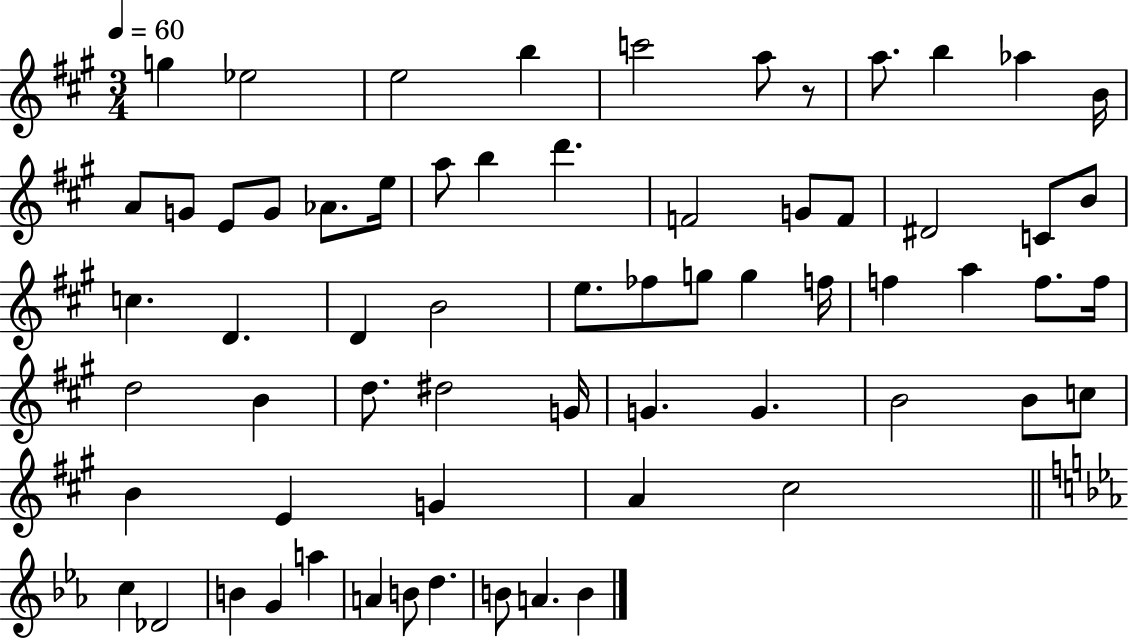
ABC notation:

X:1
T:
M:3/4
L:1/8
Q:1/4=60
K:A
=g2 _e4 | e4 b2 | =c'4 a z | a3/2 b2 _a2 B/2 |
A =G E =G _A3/2 e/2 | a b2 d'3 | =F4 =G =F | ^D4 =C B |
=c3 D3 | D2 B4 | e3/2 _f =g =g2 =f/2 | =f2 a2 =f3/2 =f/2 |
d4 B2 | d3/2 ^d4 =G/2 | =G3 =G3 | B4 B =c |
B2 E2 =G2 | A2 c4 ||
K:Eb
c2 _D4 | =B2 G2 =a2 | =A2 =B d3 | =B =A3 =B2 |]